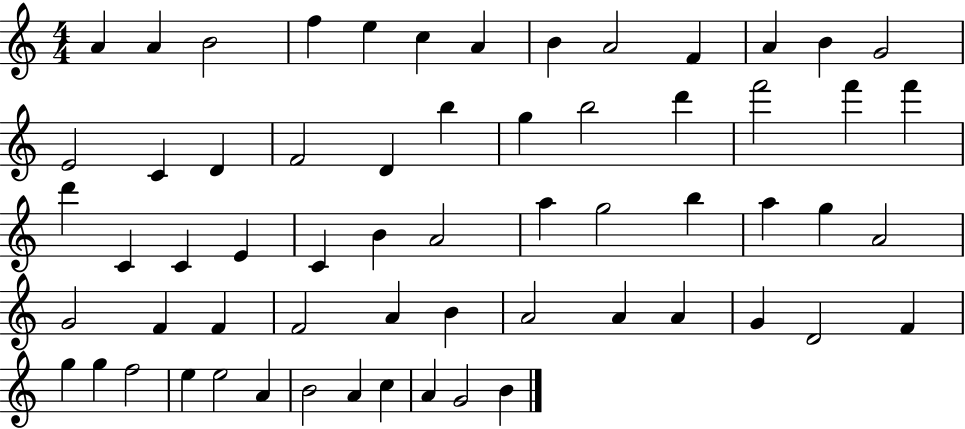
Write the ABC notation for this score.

X:1
T:
M:4/4
L:1/8
K:C
A2 A2 B4 | f2 e2 c2 A2 | B2 A4 F2 | A2 B2 G4 |
E4 C2 D2 | F4 D2 b2 | g2 b4 d'2 | f'4 f'2 f'2 |
d'2 C2 C2 E2 | C2 B2 A4 | a2 g4 b2 | a2 g2 A4 |
G4 F2 F2 | F4 A2 B2 | A4 A2 A2 | G2 D4 F2 |
g2 g2 f4 | e2 e4 A2 | B4 A2 c2 | A2 G4 B2 |]